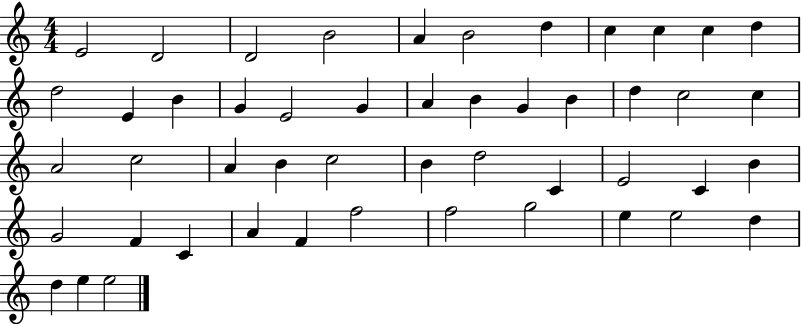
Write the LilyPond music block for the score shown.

{
  \clef treble
  \numericTimeSignature
  \time 4/4
  \key c \major
  e'2 d'2 | d'2 b'2 | a'4 b'2 d''4 | c''4 c''4 c''4 d''4 | \break d''2 e'4 b'4 | g'4 e'2 g'4 | a'4 b'4 g'4 b'4 | d''4 c''2 c''4 | \break a'2 c''2 | a'4 b'4 c''2 | b'4 d''2 c'4 | e'2 c'4 b'4 | \break g'2 f'4 c'4 | a'4 f'4 f''2 | f''2 g''2 | e''4 e''2 d''4 | \break d''4 e''4 e''2 | \bar "|."
}